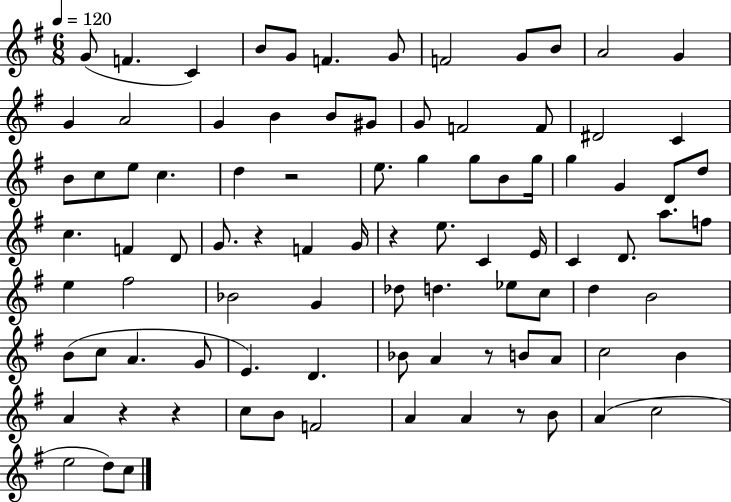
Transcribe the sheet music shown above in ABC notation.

X:1
T:
M:6/8
L:1/8
Q:1/4=120
K:G
(G =F3 C2) | B G =F3 G | =F4 G B | A4 G2 |
G2 A4 | G2 B2 B ^G | G =F4 =F | ^D4 C2 |
B c e c3 | d2 z4 | e3/2 g2 g B g/2 | g2 G2 D d |
c3 =F2 D | G3/2 z2 =F2 G/2 | z2 e3/2 C2 E/2 | C2 D3/2 a3/2 =f |
e2 f4 | _B4 G2 | _d =d3 _e c | d2 B4 |
(B c A3 G | E3) D3 | _B A2 z =B A | c4 B2 |
A2 z2 z2 | c B =F4 | A2 A2 z B | (A2 c4 |
e4 d) c |]